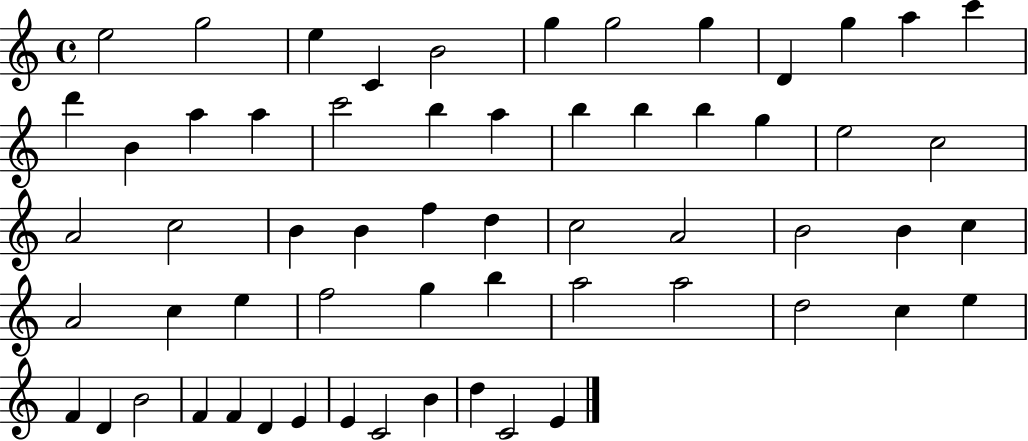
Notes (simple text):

E5/h G5/h E5/q C4/q B4/h G5/q G5/h G5/q D4/q G5/q A5/q C6/q D6/q B4/q A5/q A5/q C6/h B5/q A5/q B5/q B5/q B5/q G5/q E5/h C5/h A4/h C5/h B4/q B4/q F5/q D5/q C5/h A4/h B4/h B4/q C5/q A4/h C5/q E5/q F5/h G5/q B5/q A5/h A5/h D5/h C5/q E5/q F4/q D4/q B4/h F4/q F4/q D4/q E4/q E4/q C4/h B4/q D5/q C4/h E4/q